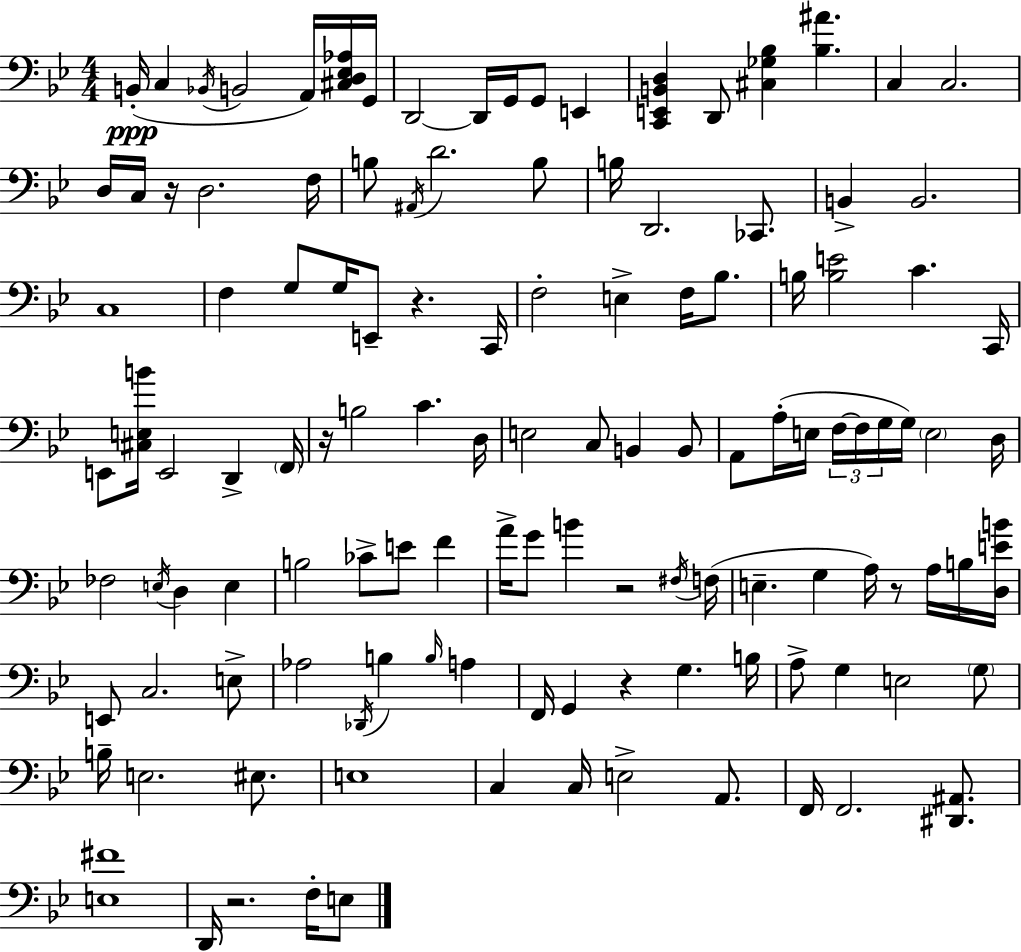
{
  \clef bass
  \numericTimeSignature
  \time 4/4
  \key g \minor
  b,16-.(\ppp c4 \acciaccatura { bes,16 } b,2 a,16) <cis d ees aes>16 g,16 | d,2~ d,16 g,16 g,8 e,4 | <c, e, b, d>4 d,8 <cis ges bes>4 <bes ais'>4. | c4 c2. | \break d16 c16 r16 d2. f16 | b8 \acciaccatura { ais,16 } d'2. b8 | b16 d,2. ces,8. | b,4-> b,2. | \break c1 | f4 g8 g16 e,8-- r4. c,16 | f2-. e4-> f16 bes8. | b16 <b e'>2 c'4. c,16 | \break e,8 <cis e b'>16 e,2 d,4-> \parenthesize f,16 | r16 b2 c'4. d16 | e2 c8 b,4 b,8 | a,8 a16-.( e16 \tuplet 3/2 { f16~ f16 g16 } g16) \parenthesize e2 d16 | \break fes2 \acciaccatura { e16 } d4 e4 | b2 ces'8-> e'8 f'4 | a'16-> g'8 b'4 r2 \acciaccatura { fis16 }( f16 | e4.-- g4 a16) r8 a16 b16 <d e' b'>16 | \break e,8 c2. e8-> | aes2 \acciaccatura { des,16 } b4 \grace { b16 } a4 | f,16 g,4 r4 g4. b16 | a8-> g4 e2 \parenthesize g8 | \break b16-- e2. eis8. | e1 | c4 c16 e2-> a,8. | f,16 f,2. <dis, ais,>8. | \break <e fis'>1 | d,16 r2. f16-. e8 | \bar "|."
}